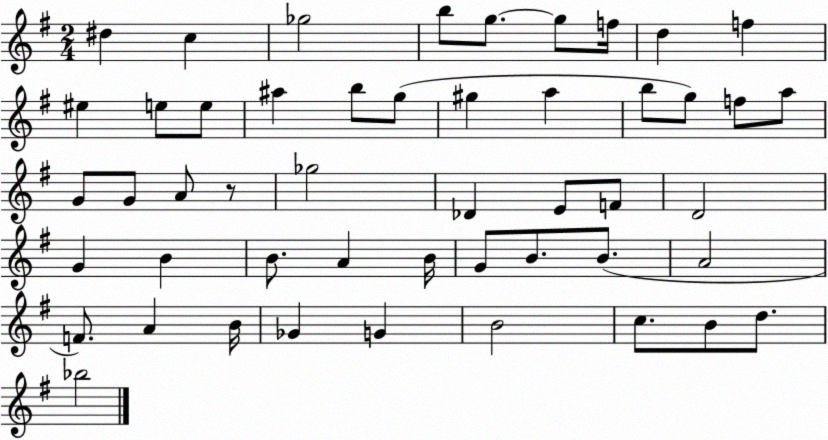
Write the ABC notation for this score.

X:1
T:
M:2/4
L:1/8
K:G
^d2 c2 | _g4 | b g3/2- g =f/2 | d2 =f2 |
^e2 =e =e | ^a2 b (g | ^g2 a2 | b g) =f a |
G G A z | _g4 | _D2 E =F | D4 |
G2 B2 | B3/2 A2 B/2 | G B3/2 (B3/2 | A4 |
=F3/2) A2 B/2 | _G2 =G2 | B4 | c3/2 B d3/2 |
_b4 |]